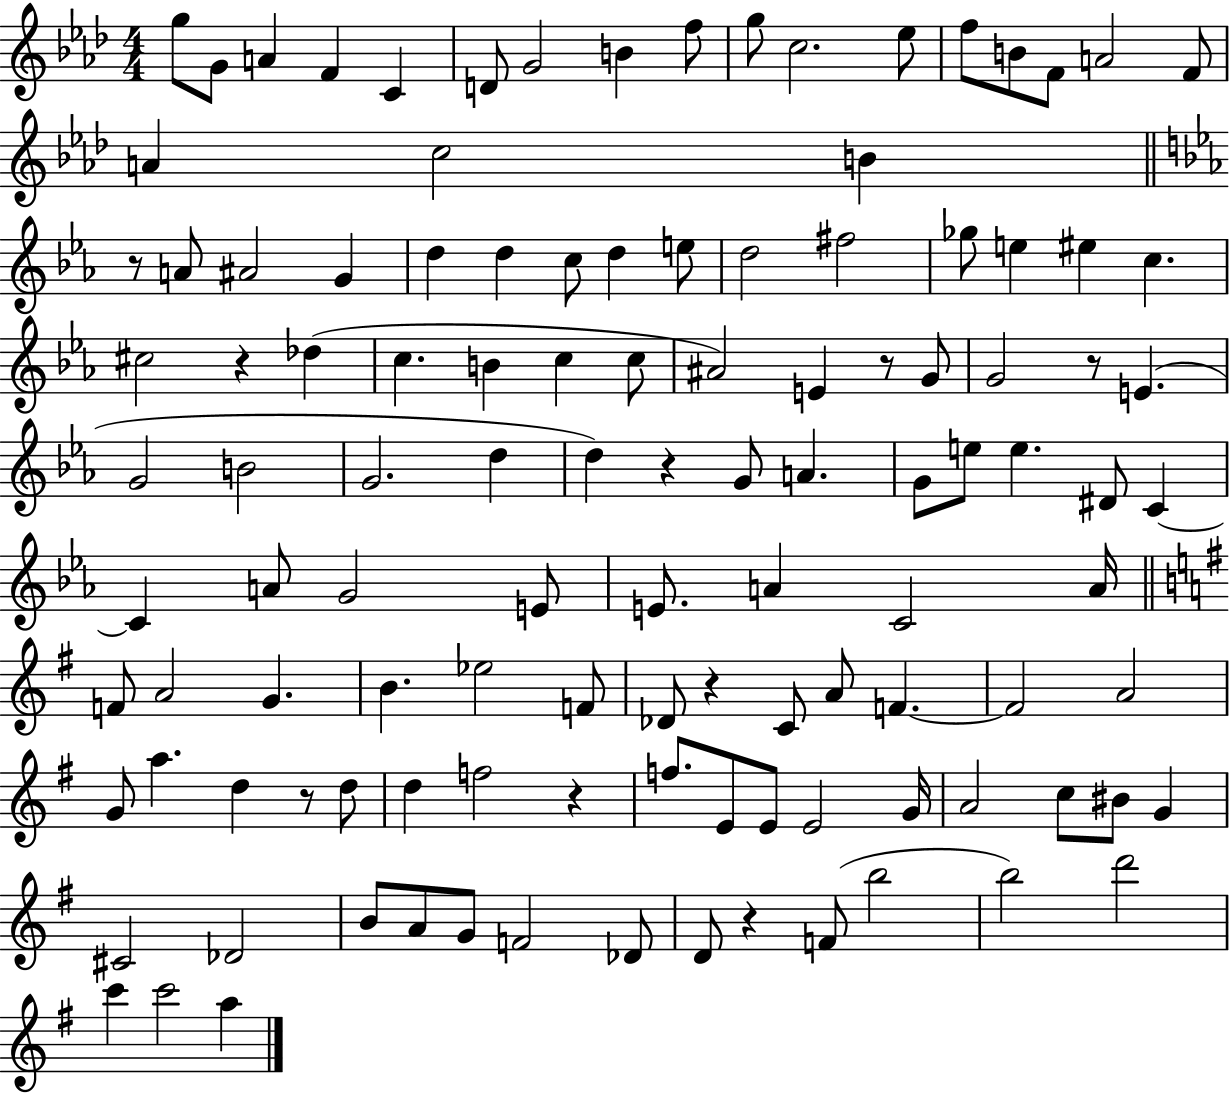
{
  \clef treble
  \numericTimeSignature
  \time 4/4
  \key aes \major
  g''8 g'8 a'4 f'4 c'4 | d'8 g'2 b'4 f''8 | g''8 c''2. ees''8 | f''8 b'8 f'8 a'2 f'8 | \break a'4 c''2 b'4 | \bar "||" \break \key c \minor r8 a'8 ais'2 g'4 | d''4 d''4 c''8 d''4 e''8 | d''2 fis''2 | ges''8 e''4 eis''4 c''4. | \break cis''2 r4 des''4( | c''4. b'4 c''4 c''8 | ais'2) e'4 r8 g'8 | g'2 r8 e'4.( | \break g'2 b'2 | g'2. d''4 | d''4) r4 g'8 a'4. | g'8 e''8 e''4. dis'8 c'4~ | \break c'4 a'8 g'2 e'8 | e'8. a'4 c'2 a'16 | \bar "||" \break \key e \minor f'8 a'2 g'4. | b'4. ees''2 f'8 | des'8 r4 c'8 a'8 f'4.~ | f'2 a'2 | \break g'8 a''4. d''4 r8 d''8 | d''4 f''2 r4 | f''8. e'8 e'8 e'2 g'16 | a'2 c''8 bis'8 g'4 | \break cis'2 des'2 | b'8 a'8 g'8 f'2 des'8 | d'8 r4 f'8( b''2 | b''2) d'''2 | \break c'''4 c'''2 a''4 | \bar "|."
}